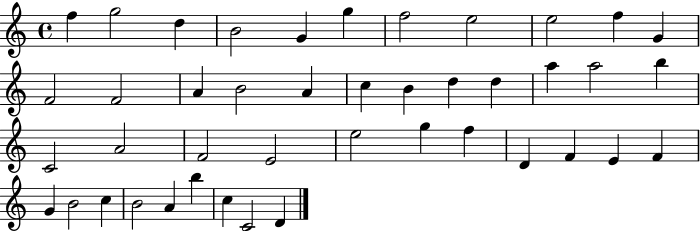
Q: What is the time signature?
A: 4/4